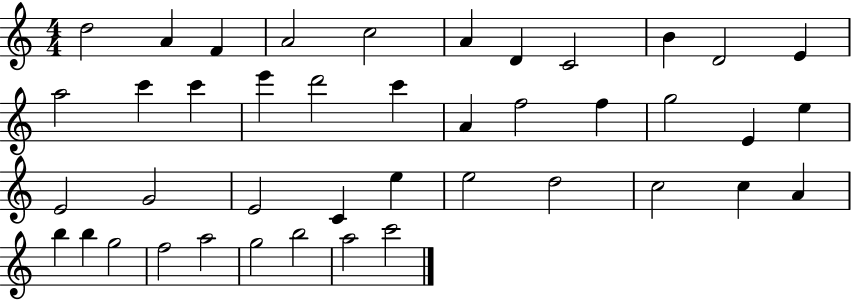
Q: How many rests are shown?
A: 0